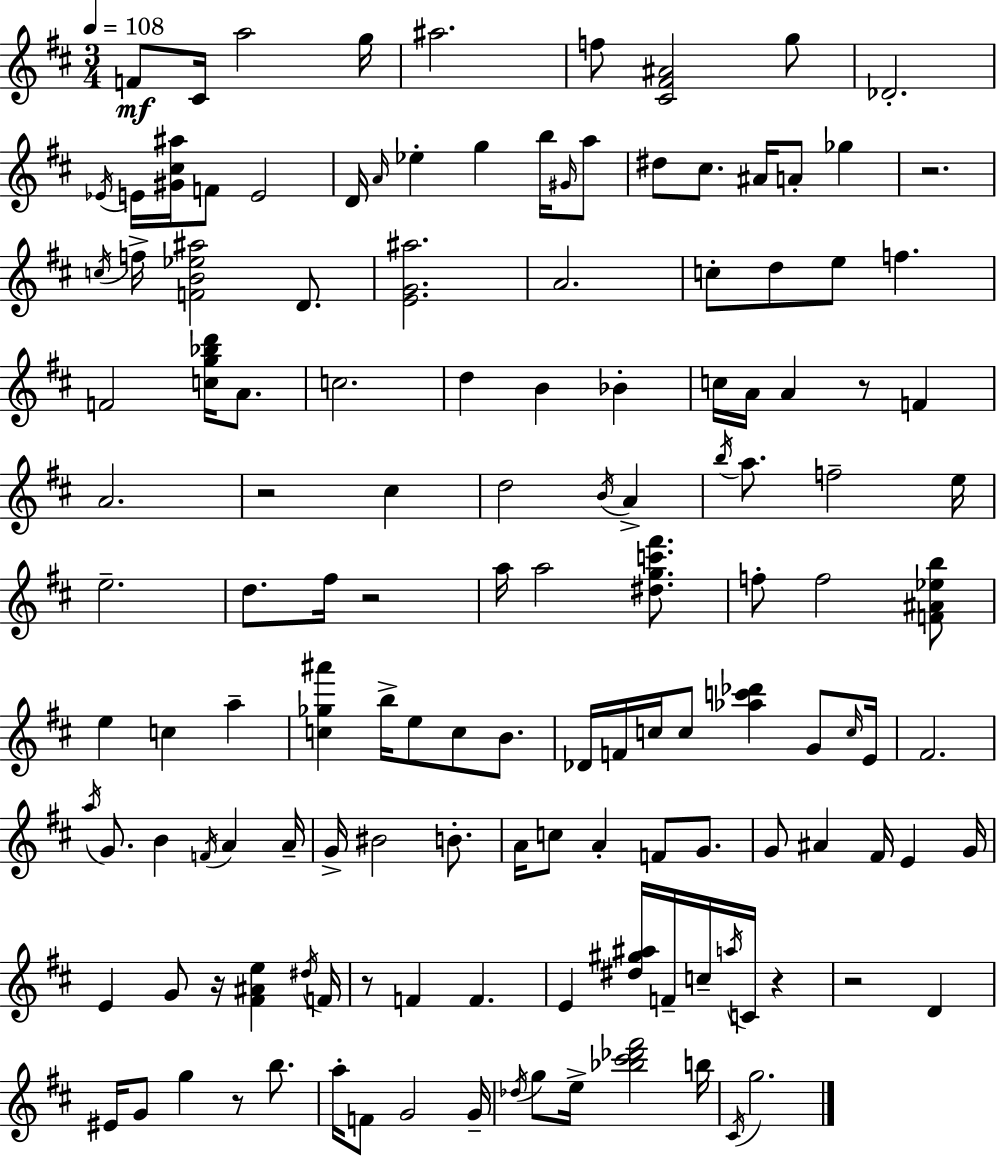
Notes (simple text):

F4/e C#4/s A5/h G5/s A#5/h. F5/e [C#4,F#4,A#4]/h G5/e Db4/h. {Eb4/s} E4/s [G#4,C#5,A#5]/s F4/e E4/h D4/s {A4/s} Eb5/q G5/q B5/s {G#4/s} A5/e D#5/e C#5/e. A#4/s A4/e Gb5/q R/h. {C5/s} F5/s [F4,B4,Eb5,A#5]/h D4/e. [E4,G4,A#5]/h. A4/h. C5/e D5/e E5/e F5/q. F4/h [C5,G5,Bb5,D6]/s A4/e. C5/h. D5/q B4/q Bb4/q C5/s A4/s A4/q R/e F4/q A4/h. R/h C#5/q D5/h {B4/s} A4/q {B5/s} A5/e. F5/h E5/s E5/h. D5/e. F#5/s R/h A5/s A5/h [D#5,G5,C6,F#6]/e. F5/e F5/h [F4,A#4,Eb5,B5]/e E5/q C5/q A5/q [C5,Gb5,A#6]/q B5/s E5/e C5/e B4/e. Db4/s F4/s C5/s C5/e [Ab5,C6,Db6]/q G4/e {C5/s} E4/s F#4/h. {A5/s} G4/e. B4/q {F4/s} A4/q A4/s G4/s B#4/h B4/e. A4/s C5/e A4/q F4/e G4/e. G4/e A#4/q F#4/s E4/q G4/s E4/q G4/e R/s [F#4,A#4,E5]/q {D#5/s} F4/s R/e F4/q F4/q. E4/q [D#5,G#5,A#5]/s F4/s C5/s {A5/s} C4/s R/q R/h D4/q E#4/s G4/e G5/q R/e B5/e. A5/s F4/e G4/h G4/s {Db5/s} G5/e E5/s [Bb5,C#6,Db6,F#6]/h B5/s {C#4/s} G5/h.